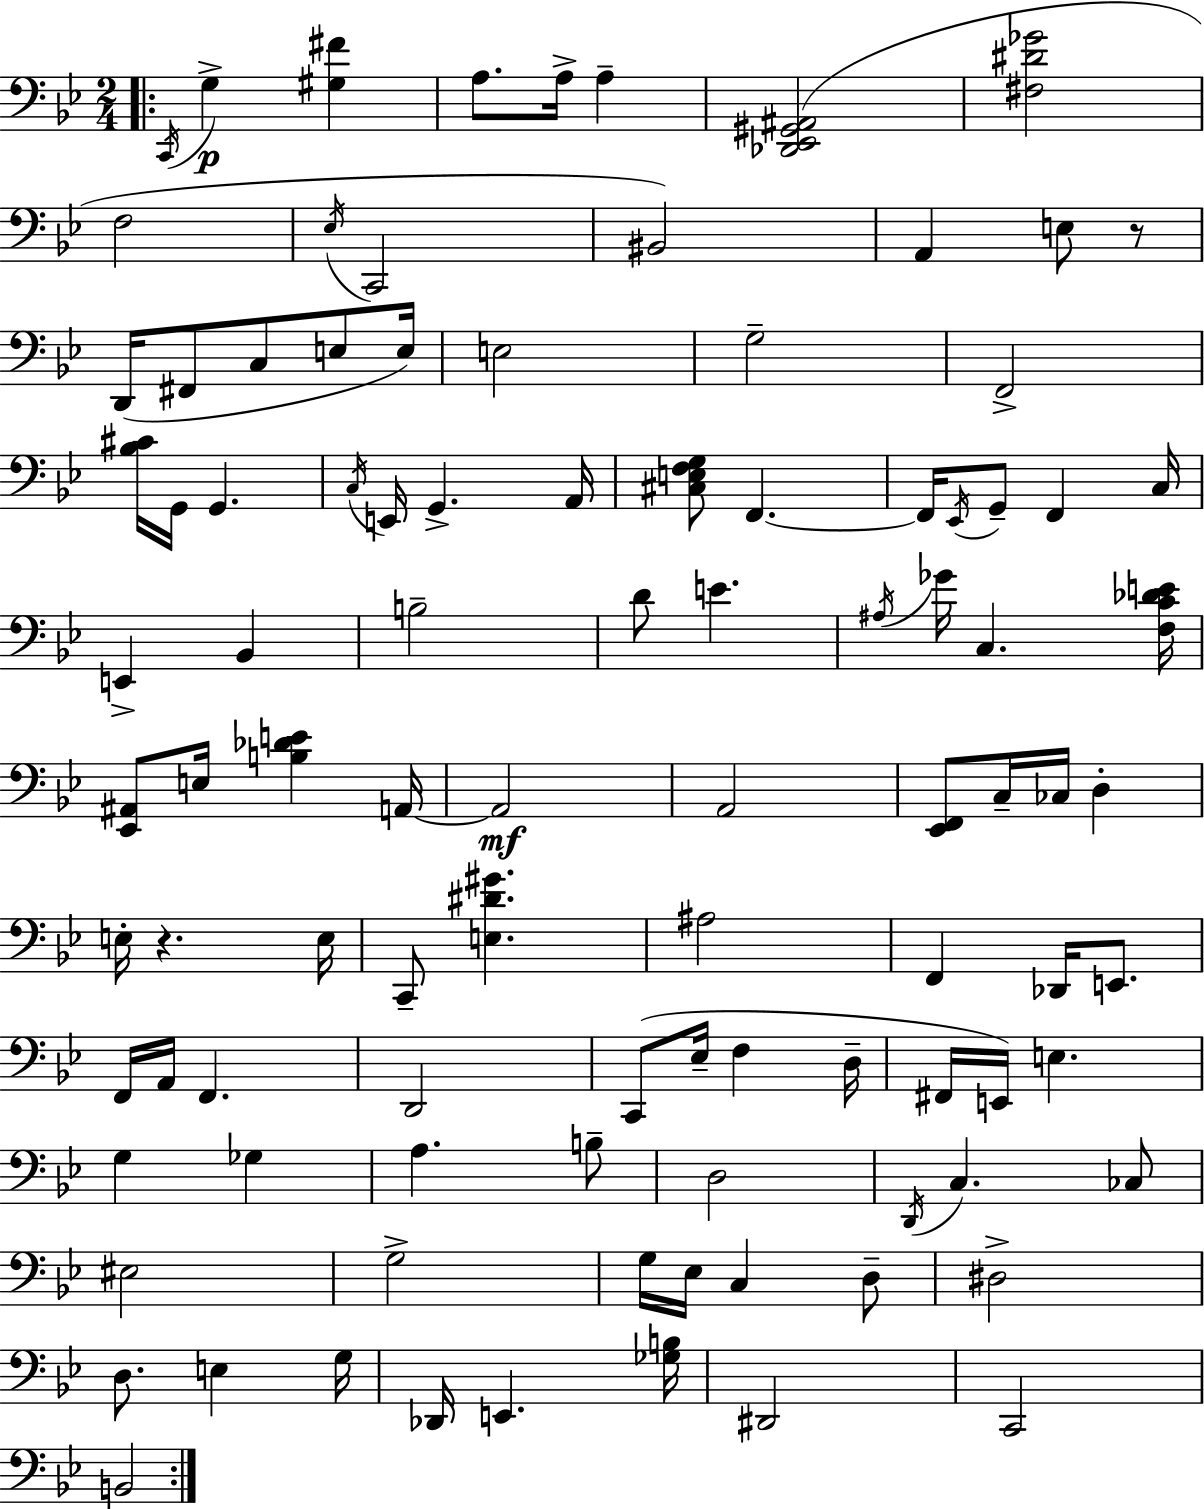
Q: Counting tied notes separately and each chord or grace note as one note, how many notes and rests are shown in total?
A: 100